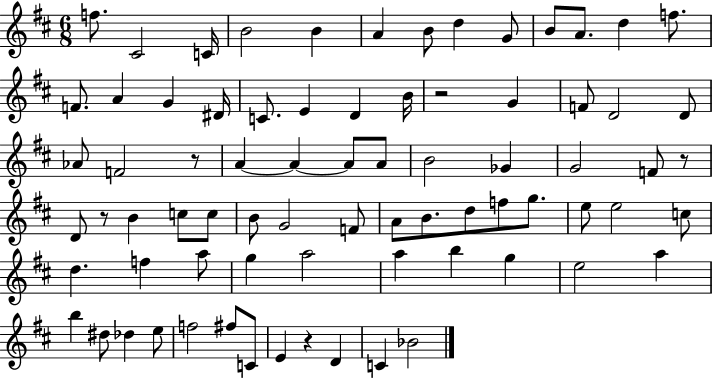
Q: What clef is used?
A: treble